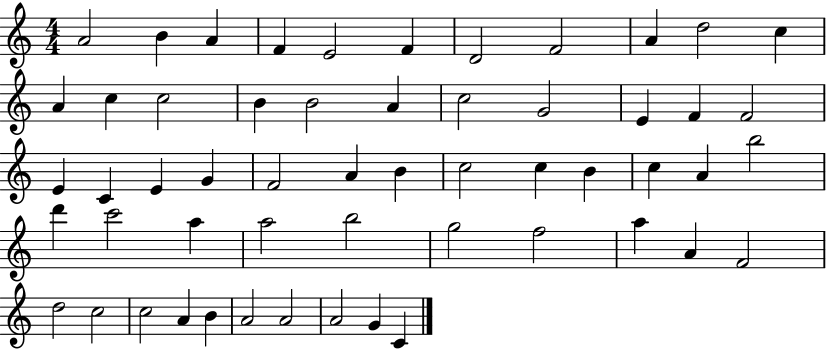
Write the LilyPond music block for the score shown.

{
  \clef treble
  \numericTimeSignature
  \time 4/4
  \key c \major
  a'2 b'4 a'4 | f'4 e'2 f'4 | d'2 f'2 | a'4 d''2 c''4 | \break a'4 c''4 c''2 | b'4 b'2 a'4 | c''2 g'2 | e'4 f'4 f'2 | \break e'4 c'4 e'4 g'4 | f'2 a'4 b'4 | c''2 c''4 b'4 | c''4 a'4 b''2 | \break d'''4 c'''2 a''4 | a''2 b''2 | g''2 f''2 | a''4 a'4 f'2 | \break d''2 c''2 | c''2 a'4 b'4 | a'2 a'2 | a'2 g'4 c'4 | \break \bar "|."
}